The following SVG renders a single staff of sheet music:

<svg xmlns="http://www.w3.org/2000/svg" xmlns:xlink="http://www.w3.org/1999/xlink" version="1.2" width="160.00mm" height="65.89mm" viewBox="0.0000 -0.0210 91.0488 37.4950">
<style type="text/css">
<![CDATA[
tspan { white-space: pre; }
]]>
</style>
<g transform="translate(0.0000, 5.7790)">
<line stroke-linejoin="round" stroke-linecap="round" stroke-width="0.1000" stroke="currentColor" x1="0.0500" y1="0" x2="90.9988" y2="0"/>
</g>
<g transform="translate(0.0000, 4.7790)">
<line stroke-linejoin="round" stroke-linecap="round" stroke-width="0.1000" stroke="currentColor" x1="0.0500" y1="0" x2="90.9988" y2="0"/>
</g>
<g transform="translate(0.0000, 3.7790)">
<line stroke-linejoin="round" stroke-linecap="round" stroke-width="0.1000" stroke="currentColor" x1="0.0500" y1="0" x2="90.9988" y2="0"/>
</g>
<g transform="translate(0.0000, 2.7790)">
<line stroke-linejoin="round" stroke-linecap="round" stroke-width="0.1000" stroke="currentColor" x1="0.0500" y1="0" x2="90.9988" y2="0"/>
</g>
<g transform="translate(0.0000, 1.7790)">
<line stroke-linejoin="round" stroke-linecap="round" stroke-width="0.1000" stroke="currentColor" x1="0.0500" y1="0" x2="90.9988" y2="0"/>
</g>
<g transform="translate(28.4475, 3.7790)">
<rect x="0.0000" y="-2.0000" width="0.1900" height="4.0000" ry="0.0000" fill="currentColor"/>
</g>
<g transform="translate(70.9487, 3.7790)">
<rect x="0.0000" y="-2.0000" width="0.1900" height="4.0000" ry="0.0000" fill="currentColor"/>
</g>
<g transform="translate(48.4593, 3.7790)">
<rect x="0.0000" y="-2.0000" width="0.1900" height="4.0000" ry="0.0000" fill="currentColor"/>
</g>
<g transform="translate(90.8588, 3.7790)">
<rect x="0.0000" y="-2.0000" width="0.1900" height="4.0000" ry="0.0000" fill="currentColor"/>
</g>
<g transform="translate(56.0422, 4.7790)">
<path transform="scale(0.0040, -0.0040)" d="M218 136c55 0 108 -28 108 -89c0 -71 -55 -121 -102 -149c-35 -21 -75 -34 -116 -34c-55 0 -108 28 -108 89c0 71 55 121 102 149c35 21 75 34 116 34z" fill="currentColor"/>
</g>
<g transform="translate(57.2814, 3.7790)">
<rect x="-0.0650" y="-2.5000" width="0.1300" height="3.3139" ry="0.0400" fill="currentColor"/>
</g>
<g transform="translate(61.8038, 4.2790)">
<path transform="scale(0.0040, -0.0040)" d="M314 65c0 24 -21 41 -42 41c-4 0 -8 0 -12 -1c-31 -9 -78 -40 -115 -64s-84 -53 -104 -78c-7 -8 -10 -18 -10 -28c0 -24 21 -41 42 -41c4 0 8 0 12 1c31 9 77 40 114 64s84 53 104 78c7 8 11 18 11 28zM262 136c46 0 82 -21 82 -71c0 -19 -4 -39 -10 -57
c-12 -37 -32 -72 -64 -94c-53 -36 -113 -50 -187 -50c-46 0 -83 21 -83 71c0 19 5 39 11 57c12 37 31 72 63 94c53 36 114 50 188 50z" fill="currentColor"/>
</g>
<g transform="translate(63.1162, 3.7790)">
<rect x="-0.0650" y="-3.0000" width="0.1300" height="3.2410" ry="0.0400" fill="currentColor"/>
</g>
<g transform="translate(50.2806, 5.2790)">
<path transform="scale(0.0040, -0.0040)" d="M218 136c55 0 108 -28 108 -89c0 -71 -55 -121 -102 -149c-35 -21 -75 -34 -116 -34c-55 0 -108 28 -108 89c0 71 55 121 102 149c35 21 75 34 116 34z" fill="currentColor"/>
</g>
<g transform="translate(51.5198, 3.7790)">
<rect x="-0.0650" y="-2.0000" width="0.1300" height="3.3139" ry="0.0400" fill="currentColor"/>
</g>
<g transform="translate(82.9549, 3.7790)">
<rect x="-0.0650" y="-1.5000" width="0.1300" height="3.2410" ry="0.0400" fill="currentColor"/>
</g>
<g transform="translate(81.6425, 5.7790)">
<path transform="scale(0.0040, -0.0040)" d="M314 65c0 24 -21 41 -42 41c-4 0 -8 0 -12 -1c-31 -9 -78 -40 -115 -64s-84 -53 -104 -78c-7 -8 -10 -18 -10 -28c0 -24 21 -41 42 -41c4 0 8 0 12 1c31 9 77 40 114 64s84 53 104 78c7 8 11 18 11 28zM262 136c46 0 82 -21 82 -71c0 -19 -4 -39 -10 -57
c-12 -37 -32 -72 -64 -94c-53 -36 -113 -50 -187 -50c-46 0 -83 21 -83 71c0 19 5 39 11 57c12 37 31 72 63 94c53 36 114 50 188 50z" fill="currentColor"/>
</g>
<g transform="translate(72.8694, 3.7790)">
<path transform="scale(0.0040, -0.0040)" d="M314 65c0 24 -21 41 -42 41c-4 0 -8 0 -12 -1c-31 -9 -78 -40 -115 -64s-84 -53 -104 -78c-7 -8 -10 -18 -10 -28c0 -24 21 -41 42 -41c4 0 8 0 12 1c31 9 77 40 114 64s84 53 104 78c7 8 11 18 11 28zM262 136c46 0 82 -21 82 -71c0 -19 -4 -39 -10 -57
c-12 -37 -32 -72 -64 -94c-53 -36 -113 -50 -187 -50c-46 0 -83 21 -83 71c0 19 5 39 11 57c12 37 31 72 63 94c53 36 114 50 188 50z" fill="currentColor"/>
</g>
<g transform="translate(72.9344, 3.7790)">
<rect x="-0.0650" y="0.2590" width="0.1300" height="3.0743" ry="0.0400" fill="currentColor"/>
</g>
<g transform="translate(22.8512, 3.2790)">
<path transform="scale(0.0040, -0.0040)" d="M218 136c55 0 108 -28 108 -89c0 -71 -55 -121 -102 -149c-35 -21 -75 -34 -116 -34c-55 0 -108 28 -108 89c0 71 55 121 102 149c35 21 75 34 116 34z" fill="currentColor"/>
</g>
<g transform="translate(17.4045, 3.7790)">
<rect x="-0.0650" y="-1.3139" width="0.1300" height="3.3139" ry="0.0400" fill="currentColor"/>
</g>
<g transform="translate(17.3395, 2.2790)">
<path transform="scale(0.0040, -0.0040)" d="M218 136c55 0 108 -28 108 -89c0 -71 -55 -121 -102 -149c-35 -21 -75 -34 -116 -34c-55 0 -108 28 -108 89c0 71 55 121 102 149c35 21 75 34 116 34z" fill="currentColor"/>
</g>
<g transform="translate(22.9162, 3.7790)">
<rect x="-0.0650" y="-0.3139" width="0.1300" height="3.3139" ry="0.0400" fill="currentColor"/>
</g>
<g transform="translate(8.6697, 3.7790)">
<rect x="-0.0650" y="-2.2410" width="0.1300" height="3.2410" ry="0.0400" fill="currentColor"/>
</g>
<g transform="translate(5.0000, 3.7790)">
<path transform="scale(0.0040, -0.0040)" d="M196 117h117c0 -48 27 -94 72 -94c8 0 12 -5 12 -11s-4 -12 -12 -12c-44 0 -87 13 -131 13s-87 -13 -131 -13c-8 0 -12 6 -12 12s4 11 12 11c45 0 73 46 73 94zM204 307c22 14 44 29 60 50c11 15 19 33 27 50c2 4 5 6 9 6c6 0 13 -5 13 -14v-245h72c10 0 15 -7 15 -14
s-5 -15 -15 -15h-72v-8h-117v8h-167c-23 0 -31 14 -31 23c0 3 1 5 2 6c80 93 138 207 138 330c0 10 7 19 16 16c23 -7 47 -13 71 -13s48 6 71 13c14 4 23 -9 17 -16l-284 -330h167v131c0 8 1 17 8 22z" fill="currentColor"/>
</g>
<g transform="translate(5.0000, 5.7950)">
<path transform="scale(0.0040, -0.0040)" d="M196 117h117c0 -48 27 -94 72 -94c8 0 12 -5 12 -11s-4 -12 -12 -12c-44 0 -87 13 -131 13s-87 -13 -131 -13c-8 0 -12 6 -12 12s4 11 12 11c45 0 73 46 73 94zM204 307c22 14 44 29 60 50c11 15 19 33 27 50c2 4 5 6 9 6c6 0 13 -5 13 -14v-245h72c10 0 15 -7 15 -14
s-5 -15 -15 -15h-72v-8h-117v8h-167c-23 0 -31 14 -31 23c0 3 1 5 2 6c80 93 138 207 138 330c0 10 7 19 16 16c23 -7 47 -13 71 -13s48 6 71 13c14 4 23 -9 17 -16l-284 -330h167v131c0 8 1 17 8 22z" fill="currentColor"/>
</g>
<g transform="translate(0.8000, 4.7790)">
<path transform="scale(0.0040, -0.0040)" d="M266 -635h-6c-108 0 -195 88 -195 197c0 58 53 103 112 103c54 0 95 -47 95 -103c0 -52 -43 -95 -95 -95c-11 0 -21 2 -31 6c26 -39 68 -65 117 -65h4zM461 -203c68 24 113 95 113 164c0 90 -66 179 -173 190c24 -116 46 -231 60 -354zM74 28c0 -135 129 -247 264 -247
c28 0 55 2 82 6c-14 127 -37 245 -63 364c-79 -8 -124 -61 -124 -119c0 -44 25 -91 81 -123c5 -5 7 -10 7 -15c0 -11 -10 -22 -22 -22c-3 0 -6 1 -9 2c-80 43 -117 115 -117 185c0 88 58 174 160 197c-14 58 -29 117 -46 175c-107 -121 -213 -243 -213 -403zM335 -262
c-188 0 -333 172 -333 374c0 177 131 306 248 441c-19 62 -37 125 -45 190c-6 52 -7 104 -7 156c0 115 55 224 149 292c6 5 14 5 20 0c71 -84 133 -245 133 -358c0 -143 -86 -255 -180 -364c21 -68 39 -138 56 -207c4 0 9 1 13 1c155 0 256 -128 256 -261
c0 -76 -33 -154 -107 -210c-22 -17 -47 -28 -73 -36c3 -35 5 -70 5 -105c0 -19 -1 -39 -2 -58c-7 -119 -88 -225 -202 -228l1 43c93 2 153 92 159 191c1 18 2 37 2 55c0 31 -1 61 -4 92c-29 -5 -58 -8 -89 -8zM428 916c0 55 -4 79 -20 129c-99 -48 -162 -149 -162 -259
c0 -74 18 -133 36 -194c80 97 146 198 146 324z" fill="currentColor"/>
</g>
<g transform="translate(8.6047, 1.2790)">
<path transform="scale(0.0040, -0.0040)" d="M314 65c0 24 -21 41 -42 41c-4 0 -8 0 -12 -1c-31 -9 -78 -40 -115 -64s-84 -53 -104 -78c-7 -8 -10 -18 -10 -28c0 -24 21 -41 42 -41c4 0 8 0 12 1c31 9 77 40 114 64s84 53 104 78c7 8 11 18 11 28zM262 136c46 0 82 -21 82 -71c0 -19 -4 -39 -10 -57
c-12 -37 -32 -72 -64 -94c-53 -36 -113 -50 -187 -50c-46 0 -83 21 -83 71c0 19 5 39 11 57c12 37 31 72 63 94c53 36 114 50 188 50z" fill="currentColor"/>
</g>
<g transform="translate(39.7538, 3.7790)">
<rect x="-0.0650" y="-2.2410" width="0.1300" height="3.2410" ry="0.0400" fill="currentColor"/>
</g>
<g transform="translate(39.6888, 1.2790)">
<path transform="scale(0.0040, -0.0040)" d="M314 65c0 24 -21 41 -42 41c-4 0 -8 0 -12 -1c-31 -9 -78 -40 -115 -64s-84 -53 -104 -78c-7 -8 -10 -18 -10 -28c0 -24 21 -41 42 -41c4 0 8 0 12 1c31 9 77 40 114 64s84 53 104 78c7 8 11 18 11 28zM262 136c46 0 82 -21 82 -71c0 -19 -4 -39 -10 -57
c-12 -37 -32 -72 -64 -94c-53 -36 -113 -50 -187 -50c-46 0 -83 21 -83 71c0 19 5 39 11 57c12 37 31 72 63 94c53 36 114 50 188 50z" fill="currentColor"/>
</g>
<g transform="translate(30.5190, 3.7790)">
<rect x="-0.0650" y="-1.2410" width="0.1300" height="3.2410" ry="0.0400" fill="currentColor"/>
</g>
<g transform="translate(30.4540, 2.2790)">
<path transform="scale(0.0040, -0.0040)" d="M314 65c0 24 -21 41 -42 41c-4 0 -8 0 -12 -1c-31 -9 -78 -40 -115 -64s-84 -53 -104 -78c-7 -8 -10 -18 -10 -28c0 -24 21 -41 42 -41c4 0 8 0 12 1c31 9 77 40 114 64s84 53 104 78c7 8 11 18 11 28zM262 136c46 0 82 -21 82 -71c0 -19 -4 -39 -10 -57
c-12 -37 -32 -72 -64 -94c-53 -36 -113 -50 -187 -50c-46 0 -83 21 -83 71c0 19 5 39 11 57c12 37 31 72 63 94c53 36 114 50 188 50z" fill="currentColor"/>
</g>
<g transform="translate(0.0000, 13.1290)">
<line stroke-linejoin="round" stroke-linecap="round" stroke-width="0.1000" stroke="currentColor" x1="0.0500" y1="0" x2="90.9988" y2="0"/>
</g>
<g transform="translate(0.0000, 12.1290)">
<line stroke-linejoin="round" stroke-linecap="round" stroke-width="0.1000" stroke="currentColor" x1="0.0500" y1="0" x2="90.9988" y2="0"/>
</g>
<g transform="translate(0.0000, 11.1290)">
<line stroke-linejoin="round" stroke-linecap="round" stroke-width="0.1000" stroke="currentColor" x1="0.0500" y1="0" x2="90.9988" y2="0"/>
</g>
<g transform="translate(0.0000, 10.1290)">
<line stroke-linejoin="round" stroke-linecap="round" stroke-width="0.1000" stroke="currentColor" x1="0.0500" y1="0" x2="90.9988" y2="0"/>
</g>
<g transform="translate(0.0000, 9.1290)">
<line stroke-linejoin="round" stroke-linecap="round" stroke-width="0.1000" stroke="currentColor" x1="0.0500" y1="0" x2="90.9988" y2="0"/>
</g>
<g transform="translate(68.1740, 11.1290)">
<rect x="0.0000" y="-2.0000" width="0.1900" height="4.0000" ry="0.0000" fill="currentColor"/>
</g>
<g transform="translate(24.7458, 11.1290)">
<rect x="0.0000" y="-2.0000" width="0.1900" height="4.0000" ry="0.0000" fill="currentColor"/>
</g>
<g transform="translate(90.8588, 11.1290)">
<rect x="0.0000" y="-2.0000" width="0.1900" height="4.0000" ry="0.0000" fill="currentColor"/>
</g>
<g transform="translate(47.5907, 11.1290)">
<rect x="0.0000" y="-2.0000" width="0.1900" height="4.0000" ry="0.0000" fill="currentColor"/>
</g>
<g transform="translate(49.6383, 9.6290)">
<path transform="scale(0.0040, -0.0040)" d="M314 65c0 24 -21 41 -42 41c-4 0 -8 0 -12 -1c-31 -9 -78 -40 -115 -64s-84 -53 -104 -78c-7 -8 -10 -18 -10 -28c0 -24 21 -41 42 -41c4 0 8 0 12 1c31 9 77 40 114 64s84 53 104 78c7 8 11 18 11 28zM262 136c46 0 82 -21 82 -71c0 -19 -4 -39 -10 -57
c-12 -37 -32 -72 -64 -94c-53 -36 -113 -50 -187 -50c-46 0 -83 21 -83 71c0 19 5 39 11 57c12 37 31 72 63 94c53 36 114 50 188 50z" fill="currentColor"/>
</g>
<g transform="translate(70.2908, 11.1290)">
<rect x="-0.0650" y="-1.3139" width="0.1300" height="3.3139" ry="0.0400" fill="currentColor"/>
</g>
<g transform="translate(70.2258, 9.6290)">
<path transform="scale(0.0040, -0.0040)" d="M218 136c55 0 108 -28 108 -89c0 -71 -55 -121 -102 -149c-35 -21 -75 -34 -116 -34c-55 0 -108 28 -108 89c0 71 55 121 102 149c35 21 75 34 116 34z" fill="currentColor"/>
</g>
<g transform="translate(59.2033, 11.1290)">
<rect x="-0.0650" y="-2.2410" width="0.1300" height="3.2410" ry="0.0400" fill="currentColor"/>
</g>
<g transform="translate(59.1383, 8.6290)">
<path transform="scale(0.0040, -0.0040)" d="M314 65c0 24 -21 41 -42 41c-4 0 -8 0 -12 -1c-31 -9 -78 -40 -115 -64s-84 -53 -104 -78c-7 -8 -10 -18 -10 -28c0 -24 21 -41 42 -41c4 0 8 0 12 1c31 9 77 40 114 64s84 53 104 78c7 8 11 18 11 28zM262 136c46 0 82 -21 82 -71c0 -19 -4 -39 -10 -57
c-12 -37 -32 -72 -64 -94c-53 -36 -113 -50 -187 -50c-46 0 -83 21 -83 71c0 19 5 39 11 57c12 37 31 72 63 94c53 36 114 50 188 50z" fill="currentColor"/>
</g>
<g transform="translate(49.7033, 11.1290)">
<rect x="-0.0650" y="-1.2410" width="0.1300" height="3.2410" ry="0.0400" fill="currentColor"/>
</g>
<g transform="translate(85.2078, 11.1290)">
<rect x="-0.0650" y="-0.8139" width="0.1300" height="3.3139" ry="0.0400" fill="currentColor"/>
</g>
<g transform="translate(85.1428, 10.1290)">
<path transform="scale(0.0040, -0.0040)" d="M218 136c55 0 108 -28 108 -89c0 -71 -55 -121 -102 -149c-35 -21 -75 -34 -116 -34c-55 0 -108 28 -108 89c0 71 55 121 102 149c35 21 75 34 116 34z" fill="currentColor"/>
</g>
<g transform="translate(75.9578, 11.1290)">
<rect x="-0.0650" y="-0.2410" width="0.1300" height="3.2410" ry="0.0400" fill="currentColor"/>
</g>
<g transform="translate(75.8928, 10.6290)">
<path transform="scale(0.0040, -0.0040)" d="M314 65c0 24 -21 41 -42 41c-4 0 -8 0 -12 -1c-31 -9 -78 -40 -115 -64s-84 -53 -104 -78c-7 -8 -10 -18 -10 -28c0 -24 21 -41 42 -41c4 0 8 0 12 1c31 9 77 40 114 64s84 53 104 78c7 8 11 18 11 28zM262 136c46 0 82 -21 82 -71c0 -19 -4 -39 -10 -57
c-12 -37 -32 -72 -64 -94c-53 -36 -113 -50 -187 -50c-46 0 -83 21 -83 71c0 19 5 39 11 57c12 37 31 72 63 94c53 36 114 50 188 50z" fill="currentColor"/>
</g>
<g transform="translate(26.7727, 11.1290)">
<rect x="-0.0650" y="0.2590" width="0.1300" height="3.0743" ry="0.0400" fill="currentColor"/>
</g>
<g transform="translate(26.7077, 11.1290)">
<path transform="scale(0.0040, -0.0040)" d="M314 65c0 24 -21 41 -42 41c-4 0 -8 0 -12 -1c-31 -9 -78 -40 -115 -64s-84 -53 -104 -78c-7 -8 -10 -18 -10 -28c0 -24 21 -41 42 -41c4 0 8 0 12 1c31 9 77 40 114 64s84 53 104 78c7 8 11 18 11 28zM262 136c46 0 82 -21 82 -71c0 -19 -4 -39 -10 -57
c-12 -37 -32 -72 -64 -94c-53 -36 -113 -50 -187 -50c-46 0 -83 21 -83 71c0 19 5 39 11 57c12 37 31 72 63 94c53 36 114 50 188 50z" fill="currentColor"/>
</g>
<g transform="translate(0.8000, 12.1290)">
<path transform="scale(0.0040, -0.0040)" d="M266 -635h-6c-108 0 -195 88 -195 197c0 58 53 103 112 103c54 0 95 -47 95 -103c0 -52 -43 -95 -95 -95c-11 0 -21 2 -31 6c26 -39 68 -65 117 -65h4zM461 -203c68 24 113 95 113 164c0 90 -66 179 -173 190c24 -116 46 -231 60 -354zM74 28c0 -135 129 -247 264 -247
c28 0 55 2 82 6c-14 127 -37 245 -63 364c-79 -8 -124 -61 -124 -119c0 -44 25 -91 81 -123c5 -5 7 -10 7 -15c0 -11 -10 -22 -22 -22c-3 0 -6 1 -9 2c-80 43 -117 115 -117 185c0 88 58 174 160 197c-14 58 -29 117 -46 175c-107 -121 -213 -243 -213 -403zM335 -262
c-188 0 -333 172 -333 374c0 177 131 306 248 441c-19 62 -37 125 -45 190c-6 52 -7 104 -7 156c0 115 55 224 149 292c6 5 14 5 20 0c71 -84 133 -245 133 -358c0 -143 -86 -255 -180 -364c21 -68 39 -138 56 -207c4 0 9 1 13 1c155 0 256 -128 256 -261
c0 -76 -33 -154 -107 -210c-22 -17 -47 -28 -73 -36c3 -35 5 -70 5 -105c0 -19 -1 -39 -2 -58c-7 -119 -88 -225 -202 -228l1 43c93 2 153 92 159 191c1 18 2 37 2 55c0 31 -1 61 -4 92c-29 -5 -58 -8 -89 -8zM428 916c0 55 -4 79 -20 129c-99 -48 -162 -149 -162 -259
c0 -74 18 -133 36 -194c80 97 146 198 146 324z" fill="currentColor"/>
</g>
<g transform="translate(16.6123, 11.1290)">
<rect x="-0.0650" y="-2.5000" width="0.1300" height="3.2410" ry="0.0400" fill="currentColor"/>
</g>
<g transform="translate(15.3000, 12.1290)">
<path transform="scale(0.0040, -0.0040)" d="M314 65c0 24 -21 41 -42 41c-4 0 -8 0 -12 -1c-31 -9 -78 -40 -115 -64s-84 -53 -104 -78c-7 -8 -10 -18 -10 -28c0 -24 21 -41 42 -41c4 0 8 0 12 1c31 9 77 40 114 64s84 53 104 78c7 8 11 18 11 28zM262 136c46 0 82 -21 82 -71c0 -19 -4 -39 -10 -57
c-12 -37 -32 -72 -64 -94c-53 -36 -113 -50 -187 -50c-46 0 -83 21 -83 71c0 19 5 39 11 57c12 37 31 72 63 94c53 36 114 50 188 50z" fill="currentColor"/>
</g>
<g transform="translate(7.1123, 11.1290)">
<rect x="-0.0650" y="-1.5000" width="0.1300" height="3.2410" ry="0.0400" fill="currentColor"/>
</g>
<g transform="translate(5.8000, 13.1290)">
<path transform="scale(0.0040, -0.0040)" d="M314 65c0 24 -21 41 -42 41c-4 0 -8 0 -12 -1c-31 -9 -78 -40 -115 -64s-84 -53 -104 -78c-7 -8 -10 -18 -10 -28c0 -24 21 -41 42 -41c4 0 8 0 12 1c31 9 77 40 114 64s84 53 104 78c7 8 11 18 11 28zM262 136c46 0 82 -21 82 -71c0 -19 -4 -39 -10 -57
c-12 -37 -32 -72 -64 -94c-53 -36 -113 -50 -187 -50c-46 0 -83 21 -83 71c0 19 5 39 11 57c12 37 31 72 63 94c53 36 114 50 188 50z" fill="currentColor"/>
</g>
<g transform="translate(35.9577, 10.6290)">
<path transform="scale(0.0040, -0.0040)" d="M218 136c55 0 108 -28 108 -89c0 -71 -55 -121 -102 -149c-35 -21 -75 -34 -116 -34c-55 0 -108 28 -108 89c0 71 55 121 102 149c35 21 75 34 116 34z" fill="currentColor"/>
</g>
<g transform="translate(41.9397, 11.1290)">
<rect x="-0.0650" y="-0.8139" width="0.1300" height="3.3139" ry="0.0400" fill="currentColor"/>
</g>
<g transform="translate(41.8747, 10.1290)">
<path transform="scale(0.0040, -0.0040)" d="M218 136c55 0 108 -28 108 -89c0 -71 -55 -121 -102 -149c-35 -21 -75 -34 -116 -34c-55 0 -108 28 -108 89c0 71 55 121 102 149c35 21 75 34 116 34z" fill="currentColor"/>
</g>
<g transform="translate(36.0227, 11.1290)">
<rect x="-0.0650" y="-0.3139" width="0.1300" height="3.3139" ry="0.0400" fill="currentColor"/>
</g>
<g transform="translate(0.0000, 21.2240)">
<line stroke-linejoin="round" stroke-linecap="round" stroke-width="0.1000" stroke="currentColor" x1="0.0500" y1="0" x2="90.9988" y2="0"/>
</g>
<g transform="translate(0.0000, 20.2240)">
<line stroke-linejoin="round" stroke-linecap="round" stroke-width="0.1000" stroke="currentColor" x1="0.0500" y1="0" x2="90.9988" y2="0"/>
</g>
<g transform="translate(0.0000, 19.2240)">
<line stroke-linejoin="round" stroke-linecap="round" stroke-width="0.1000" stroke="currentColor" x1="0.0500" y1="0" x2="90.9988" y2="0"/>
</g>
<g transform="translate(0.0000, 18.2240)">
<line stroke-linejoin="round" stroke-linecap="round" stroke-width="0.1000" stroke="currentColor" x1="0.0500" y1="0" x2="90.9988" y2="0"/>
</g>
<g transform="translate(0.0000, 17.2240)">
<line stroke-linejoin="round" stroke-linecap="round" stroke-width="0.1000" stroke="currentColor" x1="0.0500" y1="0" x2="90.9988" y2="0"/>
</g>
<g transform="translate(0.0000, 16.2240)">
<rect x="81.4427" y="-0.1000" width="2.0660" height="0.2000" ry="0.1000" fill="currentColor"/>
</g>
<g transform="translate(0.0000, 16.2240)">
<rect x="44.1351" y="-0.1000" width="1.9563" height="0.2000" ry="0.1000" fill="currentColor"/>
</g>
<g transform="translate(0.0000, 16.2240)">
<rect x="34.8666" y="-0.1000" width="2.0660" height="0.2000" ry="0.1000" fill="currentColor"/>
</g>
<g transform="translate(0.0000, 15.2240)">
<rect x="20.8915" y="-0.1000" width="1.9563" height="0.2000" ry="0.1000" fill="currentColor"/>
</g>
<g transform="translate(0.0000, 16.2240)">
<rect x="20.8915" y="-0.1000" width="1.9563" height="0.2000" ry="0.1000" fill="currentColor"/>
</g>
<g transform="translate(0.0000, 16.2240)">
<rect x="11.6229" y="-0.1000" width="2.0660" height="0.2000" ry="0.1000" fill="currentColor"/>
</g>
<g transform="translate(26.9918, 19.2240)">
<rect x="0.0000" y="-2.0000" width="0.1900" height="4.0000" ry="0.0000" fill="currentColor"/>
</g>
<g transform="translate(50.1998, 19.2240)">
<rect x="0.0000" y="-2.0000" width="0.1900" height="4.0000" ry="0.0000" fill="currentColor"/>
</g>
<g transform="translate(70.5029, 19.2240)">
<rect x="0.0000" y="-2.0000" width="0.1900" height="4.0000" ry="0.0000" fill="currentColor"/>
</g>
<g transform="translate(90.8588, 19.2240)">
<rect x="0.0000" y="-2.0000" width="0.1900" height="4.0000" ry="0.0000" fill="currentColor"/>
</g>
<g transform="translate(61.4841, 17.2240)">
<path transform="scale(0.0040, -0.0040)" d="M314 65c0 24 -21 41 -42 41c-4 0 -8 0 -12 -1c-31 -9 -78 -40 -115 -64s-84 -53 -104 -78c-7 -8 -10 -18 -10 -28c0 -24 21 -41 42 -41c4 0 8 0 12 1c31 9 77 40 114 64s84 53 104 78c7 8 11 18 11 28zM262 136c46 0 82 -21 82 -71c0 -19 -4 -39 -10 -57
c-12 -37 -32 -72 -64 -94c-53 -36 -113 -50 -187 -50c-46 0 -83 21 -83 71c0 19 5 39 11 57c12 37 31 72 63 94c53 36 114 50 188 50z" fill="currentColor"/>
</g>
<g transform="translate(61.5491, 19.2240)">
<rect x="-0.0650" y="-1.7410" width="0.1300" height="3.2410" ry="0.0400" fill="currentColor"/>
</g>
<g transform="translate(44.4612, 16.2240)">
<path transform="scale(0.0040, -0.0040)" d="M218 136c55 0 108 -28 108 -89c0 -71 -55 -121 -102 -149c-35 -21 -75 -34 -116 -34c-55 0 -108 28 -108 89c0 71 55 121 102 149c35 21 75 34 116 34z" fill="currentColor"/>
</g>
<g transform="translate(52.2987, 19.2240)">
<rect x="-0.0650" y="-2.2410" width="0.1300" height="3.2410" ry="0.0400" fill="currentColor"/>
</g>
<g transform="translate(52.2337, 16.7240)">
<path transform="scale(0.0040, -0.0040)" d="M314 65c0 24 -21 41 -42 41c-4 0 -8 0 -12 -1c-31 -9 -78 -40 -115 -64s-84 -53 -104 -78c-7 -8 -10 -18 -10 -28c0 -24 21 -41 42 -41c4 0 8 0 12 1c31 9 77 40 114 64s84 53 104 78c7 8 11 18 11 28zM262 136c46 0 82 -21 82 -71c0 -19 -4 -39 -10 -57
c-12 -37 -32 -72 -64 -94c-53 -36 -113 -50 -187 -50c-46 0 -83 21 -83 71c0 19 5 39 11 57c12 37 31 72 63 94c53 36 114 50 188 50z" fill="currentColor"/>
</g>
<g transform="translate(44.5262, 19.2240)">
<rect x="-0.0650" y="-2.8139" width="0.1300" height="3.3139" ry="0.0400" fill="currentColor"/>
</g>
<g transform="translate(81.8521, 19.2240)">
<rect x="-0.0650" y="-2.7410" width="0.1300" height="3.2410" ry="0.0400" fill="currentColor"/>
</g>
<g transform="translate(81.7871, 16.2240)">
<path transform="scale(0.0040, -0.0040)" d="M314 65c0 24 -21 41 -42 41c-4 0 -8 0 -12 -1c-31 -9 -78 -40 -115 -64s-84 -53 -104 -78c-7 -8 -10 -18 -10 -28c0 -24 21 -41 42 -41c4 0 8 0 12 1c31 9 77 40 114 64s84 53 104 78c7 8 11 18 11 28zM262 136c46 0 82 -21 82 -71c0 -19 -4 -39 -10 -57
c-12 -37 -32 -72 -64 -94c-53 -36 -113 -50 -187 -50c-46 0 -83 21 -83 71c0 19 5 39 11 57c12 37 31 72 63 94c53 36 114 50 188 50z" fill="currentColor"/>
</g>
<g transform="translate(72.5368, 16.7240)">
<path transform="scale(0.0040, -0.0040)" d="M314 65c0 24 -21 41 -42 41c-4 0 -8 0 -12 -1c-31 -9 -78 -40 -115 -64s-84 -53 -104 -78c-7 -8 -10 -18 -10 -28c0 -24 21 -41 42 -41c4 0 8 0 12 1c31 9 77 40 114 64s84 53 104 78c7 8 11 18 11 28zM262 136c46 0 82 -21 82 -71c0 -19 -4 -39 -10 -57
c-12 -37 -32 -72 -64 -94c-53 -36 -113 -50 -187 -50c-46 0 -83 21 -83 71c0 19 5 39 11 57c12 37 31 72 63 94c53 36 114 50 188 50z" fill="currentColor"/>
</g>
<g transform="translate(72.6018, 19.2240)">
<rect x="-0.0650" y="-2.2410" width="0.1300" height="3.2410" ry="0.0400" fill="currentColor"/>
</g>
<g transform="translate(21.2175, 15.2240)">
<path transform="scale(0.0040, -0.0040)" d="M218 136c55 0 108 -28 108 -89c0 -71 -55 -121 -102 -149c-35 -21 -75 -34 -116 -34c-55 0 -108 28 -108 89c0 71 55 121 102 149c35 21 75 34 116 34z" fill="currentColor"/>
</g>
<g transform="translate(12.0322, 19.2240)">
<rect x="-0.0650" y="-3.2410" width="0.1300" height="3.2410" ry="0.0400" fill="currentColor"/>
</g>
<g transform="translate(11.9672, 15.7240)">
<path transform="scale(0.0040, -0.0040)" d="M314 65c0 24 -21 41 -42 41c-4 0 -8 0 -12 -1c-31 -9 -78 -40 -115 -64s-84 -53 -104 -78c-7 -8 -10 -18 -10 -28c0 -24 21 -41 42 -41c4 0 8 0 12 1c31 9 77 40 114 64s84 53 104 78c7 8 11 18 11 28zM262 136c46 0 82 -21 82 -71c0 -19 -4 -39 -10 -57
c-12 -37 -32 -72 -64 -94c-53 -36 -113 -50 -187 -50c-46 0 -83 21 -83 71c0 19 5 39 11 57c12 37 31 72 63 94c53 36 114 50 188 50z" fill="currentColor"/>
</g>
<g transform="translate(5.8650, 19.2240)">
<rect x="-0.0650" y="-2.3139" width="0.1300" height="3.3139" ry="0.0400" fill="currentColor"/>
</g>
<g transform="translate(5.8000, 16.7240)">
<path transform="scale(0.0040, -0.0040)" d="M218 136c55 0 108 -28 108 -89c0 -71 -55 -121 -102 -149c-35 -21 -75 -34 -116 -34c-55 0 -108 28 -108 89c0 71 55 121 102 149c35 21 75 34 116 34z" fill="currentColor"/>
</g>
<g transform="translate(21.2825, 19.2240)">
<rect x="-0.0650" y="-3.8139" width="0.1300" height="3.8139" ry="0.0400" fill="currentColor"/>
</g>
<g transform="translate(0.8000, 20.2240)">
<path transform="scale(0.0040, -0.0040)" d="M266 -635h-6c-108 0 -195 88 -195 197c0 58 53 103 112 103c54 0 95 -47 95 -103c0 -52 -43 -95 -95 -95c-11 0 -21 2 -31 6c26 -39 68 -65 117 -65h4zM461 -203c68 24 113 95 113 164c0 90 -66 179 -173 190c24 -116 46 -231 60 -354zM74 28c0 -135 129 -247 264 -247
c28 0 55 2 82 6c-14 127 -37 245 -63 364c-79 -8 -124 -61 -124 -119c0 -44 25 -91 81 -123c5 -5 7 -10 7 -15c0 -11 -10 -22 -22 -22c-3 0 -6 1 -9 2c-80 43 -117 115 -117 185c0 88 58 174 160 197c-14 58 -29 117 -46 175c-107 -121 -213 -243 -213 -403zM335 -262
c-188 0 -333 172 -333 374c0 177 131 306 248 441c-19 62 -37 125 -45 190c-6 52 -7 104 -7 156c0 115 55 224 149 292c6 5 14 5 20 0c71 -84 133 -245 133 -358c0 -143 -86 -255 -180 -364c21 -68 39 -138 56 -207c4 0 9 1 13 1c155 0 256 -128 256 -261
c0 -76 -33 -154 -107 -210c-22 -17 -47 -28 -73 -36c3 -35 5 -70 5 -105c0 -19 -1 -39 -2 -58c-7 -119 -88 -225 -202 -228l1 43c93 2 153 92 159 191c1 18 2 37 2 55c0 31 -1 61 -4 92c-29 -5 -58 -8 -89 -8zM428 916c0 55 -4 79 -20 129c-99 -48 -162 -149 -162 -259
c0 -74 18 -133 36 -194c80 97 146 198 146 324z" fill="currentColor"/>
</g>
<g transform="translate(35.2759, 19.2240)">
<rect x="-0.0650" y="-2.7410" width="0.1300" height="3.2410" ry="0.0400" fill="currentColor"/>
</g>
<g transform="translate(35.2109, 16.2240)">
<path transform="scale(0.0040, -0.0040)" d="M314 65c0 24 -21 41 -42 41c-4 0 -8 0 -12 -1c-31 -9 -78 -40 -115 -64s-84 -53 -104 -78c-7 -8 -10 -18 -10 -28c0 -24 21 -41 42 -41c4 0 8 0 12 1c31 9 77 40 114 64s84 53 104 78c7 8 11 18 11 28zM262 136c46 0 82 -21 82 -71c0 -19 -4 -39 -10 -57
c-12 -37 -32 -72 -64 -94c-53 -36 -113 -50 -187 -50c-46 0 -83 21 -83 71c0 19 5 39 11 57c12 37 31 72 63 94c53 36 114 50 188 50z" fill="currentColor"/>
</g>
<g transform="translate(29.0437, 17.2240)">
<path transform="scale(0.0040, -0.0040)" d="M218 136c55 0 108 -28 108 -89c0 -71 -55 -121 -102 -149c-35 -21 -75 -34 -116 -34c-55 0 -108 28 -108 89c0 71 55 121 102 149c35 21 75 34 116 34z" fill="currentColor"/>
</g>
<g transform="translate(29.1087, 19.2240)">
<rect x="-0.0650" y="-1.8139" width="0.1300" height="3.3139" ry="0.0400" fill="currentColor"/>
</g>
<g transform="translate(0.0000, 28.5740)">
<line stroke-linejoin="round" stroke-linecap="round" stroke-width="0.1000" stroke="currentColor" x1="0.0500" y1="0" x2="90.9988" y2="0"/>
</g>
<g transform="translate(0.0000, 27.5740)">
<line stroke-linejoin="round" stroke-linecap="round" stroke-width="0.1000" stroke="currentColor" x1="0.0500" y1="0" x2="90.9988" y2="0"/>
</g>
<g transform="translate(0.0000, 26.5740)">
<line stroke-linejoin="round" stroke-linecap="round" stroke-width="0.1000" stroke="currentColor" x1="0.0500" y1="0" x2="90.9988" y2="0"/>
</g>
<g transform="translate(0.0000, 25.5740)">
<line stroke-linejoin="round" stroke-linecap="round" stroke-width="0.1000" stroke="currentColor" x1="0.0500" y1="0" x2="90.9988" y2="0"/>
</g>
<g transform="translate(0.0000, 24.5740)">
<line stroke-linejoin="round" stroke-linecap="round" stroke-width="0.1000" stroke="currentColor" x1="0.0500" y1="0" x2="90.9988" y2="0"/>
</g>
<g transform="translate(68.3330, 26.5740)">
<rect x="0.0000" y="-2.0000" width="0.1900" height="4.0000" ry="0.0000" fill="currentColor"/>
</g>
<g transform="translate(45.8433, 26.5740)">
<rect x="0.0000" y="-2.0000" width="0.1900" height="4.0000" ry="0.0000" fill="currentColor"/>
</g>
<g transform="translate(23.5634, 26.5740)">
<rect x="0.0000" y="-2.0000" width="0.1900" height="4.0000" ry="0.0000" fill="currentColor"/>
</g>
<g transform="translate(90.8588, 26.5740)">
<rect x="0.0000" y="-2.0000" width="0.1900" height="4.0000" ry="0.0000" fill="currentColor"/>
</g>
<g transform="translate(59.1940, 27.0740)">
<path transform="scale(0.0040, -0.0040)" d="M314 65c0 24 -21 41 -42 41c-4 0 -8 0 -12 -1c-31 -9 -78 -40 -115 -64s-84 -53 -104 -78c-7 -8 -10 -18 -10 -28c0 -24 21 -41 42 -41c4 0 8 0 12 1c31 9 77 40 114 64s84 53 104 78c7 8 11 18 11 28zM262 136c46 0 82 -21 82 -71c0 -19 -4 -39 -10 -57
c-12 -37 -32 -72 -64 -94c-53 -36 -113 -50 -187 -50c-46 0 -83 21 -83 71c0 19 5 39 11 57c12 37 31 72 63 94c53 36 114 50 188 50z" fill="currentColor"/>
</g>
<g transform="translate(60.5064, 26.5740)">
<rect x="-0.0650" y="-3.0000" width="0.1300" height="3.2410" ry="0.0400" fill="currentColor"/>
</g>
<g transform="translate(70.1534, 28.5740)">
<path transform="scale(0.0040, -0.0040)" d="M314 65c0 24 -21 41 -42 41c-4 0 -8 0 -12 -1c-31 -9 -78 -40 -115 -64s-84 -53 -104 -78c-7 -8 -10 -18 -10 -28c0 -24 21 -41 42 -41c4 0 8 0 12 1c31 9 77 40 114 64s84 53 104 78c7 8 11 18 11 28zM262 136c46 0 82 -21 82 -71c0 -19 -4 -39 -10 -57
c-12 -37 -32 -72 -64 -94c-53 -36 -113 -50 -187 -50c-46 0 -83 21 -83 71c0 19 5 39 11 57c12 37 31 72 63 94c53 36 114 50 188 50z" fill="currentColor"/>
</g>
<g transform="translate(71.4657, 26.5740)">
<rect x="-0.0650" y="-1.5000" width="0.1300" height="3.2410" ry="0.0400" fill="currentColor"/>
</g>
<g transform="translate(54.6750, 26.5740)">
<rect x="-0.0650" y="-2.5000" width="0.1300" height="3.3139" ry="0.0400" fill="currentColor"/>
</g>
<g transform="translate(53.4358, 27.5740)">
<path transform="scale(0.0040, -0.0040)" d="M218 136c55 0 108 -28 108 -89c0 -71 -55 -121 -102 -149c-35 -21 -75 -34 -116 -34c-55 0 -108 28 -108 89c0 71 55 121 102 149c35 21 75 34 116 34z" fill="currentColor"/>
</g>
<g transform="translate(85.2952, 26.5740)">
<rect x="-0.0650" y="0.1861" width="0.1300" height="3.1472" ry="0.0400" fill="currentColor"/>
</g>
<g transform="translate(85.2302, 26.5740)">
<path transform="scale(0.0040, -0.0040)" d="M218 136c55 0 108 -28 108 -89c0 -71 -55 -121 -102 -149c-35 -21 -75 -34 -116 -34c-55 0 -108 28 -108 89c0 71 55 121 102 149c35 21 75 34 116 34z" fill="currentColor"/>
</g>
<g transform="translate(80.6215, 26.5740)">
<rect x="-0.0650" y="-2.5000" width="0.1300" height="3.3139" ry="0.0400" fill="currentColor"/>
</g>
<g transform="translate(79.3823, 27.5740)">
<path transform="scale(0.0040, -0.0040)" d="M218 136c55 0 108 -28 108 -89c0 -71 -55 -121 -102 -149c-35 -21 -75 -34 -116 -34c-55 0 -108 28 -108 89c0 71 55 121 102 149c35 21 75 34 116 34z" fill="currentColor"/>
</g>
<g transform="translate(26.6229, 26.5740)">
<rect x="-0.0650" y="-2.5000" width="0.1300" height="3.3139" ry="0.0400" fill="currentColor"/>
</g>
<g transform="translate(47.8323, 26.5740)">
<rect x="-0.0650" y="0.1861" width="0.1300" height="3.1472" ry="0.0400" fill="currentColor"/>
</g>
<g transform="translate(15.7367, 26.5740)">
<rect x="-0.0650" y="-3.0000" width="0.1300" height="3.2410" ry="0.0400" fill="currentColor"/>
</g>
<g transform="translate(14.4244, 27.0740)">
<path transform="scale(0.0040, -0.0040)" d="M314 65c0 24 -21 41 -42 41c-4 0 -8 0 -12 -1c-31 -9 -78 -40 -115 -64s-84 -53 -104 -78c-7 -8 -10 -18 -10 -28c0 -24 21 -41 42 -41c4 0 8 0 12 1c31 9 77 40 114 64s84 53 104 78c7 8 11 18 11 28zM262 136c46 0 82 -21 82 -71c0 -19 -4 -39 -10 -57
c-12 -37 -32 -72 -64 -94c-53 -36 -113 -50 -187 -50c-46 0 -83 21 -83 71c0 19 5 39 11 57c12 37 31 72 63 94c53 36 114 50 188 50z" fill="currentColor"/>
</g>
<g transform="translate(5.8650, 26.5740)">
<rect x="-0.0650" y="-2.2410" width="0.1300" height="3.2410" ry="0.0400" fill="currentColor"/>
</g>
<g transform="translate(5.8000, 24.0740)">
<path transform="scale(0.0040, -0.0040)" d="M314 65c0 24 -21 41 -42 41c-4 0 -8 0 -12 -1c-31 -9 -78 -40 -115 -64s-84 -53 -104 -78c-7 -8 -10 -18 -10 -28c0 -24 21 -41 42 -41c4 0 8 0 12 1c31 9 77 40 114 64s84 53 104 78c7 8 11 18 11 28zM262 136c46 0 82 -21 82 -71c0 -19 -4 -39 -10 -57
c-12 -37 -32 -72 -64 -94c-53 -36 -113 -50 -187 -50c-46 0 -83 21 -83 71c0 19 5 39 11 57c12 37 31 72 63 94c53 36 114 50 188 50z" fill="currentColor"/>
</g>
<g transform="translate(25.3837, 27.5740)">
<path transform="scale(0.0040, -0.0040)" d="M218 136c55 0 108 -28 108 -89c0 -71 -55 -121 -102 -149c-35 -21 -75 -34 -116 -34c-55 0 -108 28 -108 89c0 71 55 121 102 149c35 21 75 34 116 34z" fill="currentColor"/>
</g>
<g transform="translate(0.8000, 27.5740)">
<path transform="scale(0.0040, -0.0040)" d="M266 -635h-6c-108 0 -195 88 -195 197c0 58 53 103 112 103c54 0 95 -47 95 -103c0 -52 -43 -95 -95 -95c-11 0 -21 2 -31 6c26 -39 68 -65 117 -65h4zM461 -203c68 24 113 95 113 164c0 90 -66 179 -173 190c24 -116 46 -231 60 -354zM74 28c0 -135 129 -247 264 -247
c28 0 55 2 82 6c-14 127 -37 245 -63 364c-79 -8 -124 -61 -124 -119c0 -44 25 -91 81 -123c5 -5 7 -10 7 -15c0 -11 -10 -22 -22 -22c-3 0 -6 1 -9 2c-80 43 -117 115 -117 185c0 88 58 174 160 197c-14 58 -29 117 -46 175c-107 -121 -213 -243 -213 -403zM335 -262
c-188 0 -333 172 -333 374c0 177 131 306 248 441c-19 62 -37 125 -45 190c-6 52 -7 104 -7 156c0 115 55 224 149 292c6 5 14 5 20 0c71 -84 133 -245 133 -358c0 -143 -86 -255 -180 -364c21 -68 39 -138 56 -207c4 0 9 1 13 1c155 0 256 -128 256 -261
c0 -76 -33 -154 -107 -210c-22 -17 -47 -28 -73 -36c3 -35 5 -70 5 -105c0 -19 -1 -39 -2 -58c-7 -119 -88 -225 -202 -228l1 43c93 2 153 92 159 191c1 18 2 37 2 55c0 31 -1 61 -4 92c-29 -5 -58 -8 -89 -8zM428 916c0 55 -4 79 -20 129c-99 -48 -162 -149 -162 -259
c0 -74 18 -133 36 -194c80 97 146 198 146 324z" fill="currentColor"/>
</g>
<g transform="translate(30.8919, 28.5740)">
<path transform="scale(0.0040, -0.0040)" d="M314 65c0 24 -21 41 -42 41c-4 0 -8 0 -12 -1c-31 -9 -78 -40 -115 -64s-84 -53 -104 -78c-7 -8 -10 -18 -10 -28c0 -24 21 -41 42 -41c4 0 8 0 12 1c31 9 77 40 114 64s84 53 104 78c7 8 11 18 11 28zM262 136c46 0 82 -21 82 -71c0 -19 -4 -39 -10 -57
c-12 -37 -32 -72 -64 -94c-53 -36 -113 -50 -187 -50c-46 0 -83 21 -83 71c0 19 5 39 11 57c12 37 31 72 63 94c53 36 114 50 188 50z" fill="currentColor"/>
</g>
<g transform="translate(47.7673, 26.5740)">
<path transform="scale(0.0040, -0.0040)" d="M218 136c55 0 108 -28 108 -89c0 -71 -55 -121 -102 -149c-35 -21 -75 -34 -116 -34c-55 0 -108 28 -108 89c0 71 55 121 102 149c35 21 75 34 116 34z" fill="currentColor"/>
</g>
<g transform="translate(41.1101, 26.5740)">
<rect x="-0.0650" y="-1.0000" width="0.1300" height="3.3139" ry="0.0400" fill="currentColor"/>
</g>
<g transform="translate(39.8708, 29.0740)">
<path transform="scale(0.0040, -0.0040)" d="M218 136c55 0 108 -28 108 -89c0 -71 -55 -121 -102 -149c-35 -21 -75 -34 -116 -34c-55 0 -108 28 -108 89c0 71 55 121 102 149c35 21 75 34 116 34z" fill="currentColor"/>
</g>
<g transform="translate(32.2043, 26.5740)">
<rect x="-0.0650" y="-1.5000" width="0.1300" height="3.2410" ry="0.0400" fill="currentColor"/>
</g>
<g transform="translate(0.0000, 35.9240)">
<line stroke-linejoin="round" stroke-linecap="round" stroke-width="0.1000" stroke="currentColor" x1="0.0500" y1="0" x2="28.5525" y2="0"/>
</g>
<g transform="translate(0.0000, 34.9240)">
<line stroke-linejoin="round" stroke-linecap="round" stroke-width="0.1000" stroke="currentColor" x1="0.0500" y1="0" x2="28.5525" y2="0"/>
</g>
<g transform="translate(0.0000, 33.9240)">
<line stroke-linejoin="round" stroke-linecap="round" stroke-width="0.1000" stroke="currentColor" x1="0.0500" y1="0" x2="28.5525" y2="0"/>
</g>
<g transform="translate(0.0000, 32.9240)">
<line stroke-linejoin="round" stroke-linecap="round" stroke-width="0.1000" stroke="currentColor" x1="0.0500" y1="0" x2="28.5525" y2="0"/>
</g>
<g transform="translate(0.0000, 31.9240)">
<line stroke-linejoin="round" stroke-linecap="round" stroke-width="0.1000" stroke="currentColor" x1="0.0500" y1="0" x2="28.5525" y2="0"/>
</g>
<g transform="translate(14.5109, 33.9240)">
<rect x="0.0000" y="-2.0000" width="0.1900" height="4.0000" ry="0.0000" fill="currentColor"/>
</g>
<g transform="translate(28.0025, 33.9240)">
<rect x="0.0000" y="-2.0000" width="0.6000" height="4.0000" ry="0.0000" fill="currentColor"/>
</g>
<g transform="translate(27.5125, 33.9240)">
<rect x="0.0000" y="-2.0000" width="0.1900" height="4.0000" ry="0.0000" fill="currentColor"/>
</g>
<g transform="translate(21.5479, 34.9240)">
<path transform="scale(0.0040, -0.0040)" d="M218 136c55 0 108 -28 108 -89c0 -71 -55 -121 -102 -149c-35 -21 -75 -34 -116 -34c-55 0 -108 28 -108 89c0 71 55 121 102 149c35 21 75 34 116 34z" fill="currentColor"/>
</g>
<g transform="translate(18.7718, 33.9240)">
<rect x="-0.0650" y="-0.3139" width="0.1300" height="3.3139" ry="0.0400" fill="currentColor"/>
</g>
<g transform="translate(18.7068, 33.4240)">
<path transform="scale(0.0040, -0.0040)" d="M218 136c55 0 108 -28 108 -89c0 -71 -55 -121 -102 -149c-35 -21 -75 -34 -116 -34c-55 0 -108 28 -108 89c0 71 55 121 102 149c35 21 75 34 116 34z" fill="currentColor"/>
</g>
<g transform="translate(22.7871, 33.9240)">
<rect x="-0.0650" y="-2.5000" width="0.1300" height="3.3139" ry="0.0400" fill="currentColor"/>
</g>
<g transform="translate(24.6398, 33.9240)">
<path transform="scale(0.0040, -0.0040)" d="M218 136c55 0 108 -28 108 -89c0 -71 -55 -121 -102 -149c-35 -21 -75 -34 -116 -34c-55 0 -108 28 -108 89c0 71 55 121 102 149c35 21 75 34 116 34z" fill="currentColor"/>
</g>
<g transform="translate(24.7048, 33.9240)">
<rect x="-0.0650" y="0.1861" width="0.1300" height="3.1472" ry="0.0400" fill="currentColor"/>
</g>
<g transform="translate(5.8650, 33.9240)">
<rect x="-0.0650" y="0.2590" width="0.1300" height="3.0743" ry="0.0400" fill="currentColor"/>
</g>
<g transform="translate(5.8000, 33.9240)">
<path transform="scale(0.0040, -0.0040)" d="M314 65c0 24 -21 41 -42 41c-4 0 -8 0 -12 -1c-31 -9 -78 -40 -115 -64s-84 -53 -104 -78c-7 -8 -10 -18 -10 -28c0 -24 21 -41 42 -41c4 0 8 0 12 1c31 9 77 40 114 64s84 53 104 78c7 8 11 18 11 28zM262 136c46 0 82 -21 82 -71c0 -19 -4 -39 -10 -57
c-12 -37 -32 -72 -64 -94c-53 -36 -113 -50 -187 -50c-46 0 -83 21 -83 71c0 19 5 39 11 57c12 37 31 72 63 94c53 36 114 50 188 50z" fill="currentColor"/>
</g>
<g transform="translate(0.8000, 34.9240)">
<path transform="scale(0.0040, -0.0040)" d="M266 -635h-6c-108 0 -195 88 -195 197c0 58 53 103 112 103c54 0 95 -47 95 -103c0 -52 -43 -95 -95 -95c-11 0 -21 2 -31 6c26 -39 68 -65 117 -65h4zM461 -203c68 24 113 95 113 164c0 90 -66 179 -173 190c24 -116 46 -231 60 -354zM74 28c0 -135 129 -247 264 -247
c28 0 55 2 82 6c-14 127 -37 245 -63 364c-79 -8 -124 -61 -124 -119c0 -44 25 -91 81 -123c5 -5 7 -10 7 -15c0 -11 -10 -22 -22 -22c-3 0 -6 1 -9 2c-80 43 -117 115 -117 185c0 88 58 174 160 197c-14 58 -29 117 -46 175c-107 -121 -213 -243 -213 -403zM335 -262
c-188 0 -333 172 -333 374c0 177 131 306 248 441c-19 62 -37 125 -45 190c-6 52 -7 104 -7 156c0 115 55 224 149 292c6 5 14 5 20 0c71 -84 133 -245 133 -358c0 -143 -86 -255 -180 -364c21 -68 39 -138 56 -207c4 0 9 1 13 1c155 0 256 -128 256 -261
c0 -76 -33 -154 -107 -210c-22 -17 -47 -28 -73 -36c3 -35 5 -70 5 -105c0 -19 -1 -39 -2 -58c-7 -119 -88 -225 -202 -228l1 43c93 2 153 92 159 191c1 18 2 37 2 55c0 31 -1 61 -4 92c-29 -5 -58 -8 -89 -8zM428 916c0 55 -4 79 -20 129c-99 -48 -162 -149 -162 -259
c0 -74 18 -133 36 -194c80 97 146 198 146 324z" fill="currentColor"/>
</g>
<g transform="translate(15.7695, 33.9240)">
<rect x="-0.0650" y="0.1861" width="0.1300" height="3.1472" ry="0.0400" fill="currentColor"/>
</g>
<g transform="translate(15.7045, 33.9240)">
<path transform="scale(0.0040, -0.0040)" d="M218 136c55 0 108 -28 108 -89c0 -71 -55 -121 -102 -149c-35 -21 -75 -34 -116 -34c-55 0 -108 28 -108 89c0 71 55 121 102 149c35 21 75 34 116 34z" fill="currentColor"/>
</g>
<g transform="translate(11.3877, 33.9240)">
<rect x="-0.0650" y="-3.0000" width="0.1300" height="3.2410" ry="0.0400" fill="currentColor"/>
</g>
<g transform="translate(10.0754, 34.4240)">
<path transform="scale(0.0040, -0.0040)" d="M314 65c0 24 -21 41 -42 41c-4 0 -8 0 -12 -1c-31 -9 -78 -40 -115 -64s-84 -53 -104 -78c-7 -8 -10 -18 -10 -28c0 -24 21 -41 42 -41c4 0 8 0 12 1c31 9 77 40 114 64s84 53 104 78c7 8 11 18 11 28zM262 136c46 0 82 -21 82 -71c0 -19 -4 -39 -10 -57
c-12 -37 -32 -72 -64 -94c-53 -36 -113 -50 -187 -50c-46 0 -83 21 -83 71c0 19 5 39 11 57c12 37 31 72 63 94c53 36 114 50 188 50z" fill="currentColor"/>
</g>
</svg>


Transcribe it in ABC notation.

X:1
T:
M:4/4
L:1/8
K:C
g4 e2 c2 | e4 g4 | F2 G2 A4 | B4 E4 |
E4 G4 | B4 c2 d2 | e4 g4 | e2 c4 d2 |
g2 b4 c'2 | f2 a4 a2 | g4 f4 | g4 a4 |
g4 A4 | G2 E4 D2 | B2 G2 A4 | E4 G2 B2 |
B4 A4 | B2 c2 G2 B2 |]